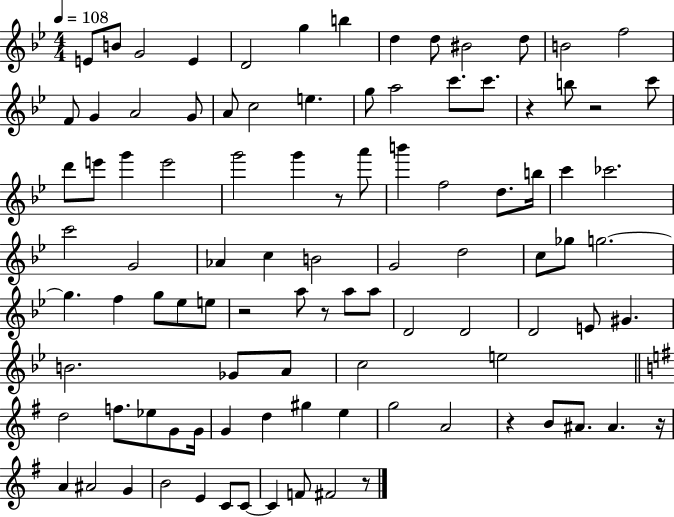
X:1
T:
M:4/4
L:1/8
Q:1/4=108
K:Bb
=E =B G4 =E2 | D4 g2 =b2 | d2 d ^B4 d | =B4 f4 |
F G2 A4 G | A c4 =e3 | g a4 c'3/2 c'3/2 | z2 =b z4 c' |
d' =e' g'2 =e'4 | g'4 g'2 z a' | =b'2 f4 d3/2 =b/2 | c'2 _c'6 |
c'4 G4 | _A2 c2 =B4 | G4 d4 | c _g =g6- |
g3 f2 g e =e | z4 a z a a | D4 D4 | D4 =E ^G3 |
=B6 _G A | c4 =e4 ||
K:G
d4 =f3/2 _e G G/2 | G2 d2 ^g2 e2 | g4 A4 | z2 B ^A3/2 ^A3 z/2 |
A2 ^A4 G2 | B4 E2 C C- | C2 =F ^F4 z |]